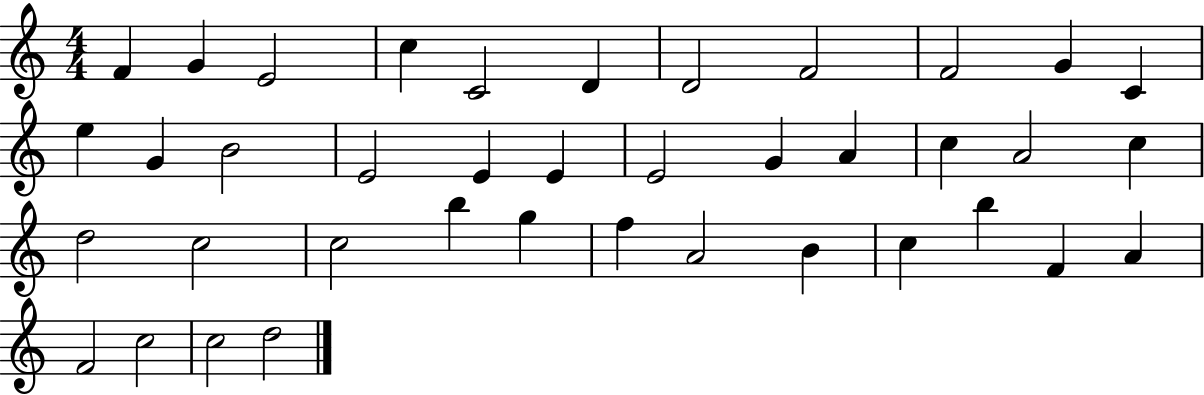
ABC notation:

X:1
T:
M:4/4
L:1/8
K:C
F2 G2 E4 | c2 C4 D2 | D4 F4 | F4 G2 C2 |
e2 G2 B4 | E4 E2 E2 | E4 G2 A2 | c2 A4 c2 |
d4 c4 | c4 b2 g2 | f2 A4 B2 | c2 b2 F2 A2 |
F4 c4 | c4 d4 |]